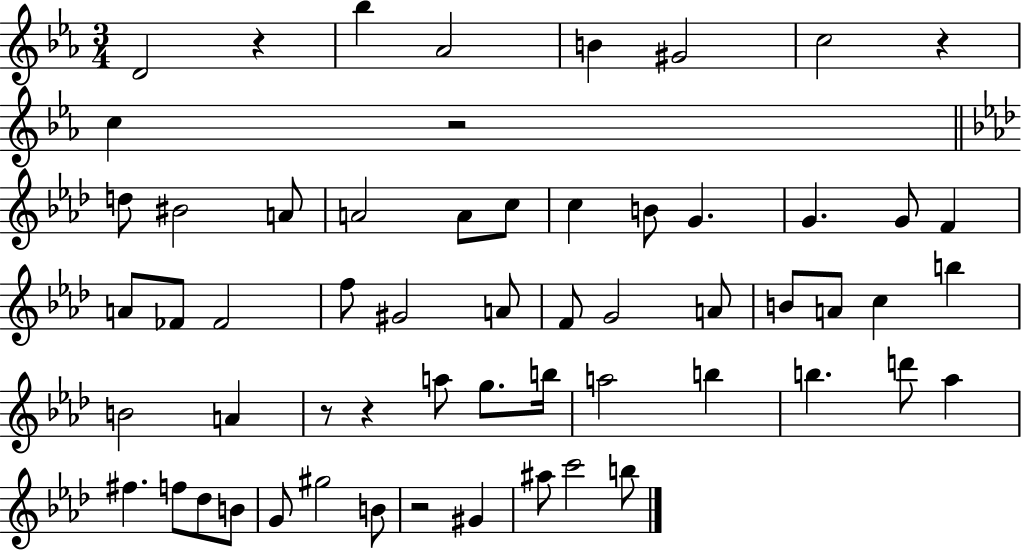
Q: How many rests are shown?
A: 6